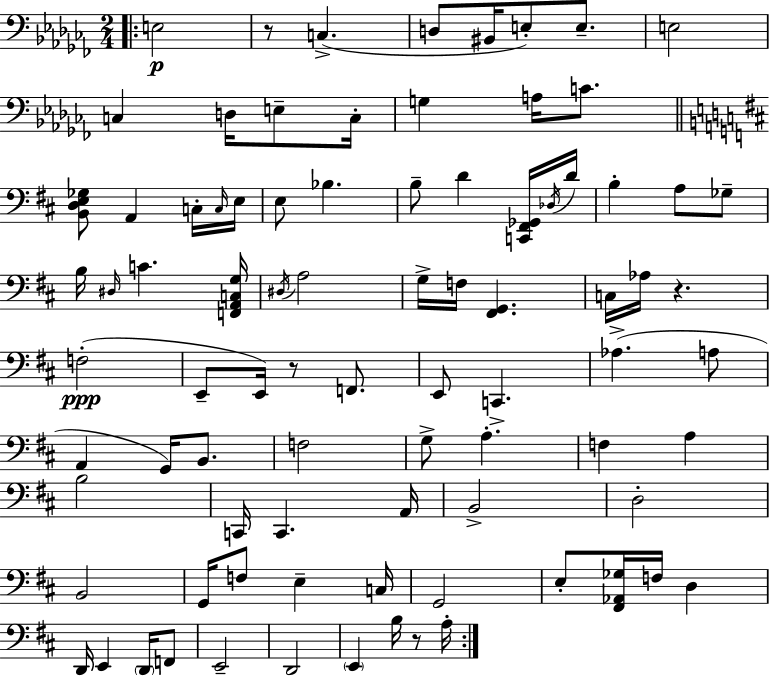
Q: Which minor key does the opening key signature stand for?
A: Ab minor